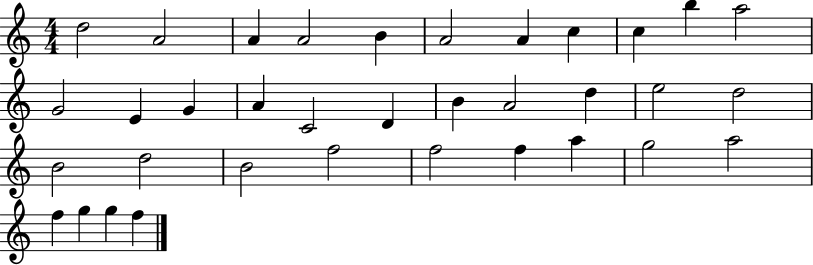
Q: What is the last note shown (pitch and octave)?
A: F5